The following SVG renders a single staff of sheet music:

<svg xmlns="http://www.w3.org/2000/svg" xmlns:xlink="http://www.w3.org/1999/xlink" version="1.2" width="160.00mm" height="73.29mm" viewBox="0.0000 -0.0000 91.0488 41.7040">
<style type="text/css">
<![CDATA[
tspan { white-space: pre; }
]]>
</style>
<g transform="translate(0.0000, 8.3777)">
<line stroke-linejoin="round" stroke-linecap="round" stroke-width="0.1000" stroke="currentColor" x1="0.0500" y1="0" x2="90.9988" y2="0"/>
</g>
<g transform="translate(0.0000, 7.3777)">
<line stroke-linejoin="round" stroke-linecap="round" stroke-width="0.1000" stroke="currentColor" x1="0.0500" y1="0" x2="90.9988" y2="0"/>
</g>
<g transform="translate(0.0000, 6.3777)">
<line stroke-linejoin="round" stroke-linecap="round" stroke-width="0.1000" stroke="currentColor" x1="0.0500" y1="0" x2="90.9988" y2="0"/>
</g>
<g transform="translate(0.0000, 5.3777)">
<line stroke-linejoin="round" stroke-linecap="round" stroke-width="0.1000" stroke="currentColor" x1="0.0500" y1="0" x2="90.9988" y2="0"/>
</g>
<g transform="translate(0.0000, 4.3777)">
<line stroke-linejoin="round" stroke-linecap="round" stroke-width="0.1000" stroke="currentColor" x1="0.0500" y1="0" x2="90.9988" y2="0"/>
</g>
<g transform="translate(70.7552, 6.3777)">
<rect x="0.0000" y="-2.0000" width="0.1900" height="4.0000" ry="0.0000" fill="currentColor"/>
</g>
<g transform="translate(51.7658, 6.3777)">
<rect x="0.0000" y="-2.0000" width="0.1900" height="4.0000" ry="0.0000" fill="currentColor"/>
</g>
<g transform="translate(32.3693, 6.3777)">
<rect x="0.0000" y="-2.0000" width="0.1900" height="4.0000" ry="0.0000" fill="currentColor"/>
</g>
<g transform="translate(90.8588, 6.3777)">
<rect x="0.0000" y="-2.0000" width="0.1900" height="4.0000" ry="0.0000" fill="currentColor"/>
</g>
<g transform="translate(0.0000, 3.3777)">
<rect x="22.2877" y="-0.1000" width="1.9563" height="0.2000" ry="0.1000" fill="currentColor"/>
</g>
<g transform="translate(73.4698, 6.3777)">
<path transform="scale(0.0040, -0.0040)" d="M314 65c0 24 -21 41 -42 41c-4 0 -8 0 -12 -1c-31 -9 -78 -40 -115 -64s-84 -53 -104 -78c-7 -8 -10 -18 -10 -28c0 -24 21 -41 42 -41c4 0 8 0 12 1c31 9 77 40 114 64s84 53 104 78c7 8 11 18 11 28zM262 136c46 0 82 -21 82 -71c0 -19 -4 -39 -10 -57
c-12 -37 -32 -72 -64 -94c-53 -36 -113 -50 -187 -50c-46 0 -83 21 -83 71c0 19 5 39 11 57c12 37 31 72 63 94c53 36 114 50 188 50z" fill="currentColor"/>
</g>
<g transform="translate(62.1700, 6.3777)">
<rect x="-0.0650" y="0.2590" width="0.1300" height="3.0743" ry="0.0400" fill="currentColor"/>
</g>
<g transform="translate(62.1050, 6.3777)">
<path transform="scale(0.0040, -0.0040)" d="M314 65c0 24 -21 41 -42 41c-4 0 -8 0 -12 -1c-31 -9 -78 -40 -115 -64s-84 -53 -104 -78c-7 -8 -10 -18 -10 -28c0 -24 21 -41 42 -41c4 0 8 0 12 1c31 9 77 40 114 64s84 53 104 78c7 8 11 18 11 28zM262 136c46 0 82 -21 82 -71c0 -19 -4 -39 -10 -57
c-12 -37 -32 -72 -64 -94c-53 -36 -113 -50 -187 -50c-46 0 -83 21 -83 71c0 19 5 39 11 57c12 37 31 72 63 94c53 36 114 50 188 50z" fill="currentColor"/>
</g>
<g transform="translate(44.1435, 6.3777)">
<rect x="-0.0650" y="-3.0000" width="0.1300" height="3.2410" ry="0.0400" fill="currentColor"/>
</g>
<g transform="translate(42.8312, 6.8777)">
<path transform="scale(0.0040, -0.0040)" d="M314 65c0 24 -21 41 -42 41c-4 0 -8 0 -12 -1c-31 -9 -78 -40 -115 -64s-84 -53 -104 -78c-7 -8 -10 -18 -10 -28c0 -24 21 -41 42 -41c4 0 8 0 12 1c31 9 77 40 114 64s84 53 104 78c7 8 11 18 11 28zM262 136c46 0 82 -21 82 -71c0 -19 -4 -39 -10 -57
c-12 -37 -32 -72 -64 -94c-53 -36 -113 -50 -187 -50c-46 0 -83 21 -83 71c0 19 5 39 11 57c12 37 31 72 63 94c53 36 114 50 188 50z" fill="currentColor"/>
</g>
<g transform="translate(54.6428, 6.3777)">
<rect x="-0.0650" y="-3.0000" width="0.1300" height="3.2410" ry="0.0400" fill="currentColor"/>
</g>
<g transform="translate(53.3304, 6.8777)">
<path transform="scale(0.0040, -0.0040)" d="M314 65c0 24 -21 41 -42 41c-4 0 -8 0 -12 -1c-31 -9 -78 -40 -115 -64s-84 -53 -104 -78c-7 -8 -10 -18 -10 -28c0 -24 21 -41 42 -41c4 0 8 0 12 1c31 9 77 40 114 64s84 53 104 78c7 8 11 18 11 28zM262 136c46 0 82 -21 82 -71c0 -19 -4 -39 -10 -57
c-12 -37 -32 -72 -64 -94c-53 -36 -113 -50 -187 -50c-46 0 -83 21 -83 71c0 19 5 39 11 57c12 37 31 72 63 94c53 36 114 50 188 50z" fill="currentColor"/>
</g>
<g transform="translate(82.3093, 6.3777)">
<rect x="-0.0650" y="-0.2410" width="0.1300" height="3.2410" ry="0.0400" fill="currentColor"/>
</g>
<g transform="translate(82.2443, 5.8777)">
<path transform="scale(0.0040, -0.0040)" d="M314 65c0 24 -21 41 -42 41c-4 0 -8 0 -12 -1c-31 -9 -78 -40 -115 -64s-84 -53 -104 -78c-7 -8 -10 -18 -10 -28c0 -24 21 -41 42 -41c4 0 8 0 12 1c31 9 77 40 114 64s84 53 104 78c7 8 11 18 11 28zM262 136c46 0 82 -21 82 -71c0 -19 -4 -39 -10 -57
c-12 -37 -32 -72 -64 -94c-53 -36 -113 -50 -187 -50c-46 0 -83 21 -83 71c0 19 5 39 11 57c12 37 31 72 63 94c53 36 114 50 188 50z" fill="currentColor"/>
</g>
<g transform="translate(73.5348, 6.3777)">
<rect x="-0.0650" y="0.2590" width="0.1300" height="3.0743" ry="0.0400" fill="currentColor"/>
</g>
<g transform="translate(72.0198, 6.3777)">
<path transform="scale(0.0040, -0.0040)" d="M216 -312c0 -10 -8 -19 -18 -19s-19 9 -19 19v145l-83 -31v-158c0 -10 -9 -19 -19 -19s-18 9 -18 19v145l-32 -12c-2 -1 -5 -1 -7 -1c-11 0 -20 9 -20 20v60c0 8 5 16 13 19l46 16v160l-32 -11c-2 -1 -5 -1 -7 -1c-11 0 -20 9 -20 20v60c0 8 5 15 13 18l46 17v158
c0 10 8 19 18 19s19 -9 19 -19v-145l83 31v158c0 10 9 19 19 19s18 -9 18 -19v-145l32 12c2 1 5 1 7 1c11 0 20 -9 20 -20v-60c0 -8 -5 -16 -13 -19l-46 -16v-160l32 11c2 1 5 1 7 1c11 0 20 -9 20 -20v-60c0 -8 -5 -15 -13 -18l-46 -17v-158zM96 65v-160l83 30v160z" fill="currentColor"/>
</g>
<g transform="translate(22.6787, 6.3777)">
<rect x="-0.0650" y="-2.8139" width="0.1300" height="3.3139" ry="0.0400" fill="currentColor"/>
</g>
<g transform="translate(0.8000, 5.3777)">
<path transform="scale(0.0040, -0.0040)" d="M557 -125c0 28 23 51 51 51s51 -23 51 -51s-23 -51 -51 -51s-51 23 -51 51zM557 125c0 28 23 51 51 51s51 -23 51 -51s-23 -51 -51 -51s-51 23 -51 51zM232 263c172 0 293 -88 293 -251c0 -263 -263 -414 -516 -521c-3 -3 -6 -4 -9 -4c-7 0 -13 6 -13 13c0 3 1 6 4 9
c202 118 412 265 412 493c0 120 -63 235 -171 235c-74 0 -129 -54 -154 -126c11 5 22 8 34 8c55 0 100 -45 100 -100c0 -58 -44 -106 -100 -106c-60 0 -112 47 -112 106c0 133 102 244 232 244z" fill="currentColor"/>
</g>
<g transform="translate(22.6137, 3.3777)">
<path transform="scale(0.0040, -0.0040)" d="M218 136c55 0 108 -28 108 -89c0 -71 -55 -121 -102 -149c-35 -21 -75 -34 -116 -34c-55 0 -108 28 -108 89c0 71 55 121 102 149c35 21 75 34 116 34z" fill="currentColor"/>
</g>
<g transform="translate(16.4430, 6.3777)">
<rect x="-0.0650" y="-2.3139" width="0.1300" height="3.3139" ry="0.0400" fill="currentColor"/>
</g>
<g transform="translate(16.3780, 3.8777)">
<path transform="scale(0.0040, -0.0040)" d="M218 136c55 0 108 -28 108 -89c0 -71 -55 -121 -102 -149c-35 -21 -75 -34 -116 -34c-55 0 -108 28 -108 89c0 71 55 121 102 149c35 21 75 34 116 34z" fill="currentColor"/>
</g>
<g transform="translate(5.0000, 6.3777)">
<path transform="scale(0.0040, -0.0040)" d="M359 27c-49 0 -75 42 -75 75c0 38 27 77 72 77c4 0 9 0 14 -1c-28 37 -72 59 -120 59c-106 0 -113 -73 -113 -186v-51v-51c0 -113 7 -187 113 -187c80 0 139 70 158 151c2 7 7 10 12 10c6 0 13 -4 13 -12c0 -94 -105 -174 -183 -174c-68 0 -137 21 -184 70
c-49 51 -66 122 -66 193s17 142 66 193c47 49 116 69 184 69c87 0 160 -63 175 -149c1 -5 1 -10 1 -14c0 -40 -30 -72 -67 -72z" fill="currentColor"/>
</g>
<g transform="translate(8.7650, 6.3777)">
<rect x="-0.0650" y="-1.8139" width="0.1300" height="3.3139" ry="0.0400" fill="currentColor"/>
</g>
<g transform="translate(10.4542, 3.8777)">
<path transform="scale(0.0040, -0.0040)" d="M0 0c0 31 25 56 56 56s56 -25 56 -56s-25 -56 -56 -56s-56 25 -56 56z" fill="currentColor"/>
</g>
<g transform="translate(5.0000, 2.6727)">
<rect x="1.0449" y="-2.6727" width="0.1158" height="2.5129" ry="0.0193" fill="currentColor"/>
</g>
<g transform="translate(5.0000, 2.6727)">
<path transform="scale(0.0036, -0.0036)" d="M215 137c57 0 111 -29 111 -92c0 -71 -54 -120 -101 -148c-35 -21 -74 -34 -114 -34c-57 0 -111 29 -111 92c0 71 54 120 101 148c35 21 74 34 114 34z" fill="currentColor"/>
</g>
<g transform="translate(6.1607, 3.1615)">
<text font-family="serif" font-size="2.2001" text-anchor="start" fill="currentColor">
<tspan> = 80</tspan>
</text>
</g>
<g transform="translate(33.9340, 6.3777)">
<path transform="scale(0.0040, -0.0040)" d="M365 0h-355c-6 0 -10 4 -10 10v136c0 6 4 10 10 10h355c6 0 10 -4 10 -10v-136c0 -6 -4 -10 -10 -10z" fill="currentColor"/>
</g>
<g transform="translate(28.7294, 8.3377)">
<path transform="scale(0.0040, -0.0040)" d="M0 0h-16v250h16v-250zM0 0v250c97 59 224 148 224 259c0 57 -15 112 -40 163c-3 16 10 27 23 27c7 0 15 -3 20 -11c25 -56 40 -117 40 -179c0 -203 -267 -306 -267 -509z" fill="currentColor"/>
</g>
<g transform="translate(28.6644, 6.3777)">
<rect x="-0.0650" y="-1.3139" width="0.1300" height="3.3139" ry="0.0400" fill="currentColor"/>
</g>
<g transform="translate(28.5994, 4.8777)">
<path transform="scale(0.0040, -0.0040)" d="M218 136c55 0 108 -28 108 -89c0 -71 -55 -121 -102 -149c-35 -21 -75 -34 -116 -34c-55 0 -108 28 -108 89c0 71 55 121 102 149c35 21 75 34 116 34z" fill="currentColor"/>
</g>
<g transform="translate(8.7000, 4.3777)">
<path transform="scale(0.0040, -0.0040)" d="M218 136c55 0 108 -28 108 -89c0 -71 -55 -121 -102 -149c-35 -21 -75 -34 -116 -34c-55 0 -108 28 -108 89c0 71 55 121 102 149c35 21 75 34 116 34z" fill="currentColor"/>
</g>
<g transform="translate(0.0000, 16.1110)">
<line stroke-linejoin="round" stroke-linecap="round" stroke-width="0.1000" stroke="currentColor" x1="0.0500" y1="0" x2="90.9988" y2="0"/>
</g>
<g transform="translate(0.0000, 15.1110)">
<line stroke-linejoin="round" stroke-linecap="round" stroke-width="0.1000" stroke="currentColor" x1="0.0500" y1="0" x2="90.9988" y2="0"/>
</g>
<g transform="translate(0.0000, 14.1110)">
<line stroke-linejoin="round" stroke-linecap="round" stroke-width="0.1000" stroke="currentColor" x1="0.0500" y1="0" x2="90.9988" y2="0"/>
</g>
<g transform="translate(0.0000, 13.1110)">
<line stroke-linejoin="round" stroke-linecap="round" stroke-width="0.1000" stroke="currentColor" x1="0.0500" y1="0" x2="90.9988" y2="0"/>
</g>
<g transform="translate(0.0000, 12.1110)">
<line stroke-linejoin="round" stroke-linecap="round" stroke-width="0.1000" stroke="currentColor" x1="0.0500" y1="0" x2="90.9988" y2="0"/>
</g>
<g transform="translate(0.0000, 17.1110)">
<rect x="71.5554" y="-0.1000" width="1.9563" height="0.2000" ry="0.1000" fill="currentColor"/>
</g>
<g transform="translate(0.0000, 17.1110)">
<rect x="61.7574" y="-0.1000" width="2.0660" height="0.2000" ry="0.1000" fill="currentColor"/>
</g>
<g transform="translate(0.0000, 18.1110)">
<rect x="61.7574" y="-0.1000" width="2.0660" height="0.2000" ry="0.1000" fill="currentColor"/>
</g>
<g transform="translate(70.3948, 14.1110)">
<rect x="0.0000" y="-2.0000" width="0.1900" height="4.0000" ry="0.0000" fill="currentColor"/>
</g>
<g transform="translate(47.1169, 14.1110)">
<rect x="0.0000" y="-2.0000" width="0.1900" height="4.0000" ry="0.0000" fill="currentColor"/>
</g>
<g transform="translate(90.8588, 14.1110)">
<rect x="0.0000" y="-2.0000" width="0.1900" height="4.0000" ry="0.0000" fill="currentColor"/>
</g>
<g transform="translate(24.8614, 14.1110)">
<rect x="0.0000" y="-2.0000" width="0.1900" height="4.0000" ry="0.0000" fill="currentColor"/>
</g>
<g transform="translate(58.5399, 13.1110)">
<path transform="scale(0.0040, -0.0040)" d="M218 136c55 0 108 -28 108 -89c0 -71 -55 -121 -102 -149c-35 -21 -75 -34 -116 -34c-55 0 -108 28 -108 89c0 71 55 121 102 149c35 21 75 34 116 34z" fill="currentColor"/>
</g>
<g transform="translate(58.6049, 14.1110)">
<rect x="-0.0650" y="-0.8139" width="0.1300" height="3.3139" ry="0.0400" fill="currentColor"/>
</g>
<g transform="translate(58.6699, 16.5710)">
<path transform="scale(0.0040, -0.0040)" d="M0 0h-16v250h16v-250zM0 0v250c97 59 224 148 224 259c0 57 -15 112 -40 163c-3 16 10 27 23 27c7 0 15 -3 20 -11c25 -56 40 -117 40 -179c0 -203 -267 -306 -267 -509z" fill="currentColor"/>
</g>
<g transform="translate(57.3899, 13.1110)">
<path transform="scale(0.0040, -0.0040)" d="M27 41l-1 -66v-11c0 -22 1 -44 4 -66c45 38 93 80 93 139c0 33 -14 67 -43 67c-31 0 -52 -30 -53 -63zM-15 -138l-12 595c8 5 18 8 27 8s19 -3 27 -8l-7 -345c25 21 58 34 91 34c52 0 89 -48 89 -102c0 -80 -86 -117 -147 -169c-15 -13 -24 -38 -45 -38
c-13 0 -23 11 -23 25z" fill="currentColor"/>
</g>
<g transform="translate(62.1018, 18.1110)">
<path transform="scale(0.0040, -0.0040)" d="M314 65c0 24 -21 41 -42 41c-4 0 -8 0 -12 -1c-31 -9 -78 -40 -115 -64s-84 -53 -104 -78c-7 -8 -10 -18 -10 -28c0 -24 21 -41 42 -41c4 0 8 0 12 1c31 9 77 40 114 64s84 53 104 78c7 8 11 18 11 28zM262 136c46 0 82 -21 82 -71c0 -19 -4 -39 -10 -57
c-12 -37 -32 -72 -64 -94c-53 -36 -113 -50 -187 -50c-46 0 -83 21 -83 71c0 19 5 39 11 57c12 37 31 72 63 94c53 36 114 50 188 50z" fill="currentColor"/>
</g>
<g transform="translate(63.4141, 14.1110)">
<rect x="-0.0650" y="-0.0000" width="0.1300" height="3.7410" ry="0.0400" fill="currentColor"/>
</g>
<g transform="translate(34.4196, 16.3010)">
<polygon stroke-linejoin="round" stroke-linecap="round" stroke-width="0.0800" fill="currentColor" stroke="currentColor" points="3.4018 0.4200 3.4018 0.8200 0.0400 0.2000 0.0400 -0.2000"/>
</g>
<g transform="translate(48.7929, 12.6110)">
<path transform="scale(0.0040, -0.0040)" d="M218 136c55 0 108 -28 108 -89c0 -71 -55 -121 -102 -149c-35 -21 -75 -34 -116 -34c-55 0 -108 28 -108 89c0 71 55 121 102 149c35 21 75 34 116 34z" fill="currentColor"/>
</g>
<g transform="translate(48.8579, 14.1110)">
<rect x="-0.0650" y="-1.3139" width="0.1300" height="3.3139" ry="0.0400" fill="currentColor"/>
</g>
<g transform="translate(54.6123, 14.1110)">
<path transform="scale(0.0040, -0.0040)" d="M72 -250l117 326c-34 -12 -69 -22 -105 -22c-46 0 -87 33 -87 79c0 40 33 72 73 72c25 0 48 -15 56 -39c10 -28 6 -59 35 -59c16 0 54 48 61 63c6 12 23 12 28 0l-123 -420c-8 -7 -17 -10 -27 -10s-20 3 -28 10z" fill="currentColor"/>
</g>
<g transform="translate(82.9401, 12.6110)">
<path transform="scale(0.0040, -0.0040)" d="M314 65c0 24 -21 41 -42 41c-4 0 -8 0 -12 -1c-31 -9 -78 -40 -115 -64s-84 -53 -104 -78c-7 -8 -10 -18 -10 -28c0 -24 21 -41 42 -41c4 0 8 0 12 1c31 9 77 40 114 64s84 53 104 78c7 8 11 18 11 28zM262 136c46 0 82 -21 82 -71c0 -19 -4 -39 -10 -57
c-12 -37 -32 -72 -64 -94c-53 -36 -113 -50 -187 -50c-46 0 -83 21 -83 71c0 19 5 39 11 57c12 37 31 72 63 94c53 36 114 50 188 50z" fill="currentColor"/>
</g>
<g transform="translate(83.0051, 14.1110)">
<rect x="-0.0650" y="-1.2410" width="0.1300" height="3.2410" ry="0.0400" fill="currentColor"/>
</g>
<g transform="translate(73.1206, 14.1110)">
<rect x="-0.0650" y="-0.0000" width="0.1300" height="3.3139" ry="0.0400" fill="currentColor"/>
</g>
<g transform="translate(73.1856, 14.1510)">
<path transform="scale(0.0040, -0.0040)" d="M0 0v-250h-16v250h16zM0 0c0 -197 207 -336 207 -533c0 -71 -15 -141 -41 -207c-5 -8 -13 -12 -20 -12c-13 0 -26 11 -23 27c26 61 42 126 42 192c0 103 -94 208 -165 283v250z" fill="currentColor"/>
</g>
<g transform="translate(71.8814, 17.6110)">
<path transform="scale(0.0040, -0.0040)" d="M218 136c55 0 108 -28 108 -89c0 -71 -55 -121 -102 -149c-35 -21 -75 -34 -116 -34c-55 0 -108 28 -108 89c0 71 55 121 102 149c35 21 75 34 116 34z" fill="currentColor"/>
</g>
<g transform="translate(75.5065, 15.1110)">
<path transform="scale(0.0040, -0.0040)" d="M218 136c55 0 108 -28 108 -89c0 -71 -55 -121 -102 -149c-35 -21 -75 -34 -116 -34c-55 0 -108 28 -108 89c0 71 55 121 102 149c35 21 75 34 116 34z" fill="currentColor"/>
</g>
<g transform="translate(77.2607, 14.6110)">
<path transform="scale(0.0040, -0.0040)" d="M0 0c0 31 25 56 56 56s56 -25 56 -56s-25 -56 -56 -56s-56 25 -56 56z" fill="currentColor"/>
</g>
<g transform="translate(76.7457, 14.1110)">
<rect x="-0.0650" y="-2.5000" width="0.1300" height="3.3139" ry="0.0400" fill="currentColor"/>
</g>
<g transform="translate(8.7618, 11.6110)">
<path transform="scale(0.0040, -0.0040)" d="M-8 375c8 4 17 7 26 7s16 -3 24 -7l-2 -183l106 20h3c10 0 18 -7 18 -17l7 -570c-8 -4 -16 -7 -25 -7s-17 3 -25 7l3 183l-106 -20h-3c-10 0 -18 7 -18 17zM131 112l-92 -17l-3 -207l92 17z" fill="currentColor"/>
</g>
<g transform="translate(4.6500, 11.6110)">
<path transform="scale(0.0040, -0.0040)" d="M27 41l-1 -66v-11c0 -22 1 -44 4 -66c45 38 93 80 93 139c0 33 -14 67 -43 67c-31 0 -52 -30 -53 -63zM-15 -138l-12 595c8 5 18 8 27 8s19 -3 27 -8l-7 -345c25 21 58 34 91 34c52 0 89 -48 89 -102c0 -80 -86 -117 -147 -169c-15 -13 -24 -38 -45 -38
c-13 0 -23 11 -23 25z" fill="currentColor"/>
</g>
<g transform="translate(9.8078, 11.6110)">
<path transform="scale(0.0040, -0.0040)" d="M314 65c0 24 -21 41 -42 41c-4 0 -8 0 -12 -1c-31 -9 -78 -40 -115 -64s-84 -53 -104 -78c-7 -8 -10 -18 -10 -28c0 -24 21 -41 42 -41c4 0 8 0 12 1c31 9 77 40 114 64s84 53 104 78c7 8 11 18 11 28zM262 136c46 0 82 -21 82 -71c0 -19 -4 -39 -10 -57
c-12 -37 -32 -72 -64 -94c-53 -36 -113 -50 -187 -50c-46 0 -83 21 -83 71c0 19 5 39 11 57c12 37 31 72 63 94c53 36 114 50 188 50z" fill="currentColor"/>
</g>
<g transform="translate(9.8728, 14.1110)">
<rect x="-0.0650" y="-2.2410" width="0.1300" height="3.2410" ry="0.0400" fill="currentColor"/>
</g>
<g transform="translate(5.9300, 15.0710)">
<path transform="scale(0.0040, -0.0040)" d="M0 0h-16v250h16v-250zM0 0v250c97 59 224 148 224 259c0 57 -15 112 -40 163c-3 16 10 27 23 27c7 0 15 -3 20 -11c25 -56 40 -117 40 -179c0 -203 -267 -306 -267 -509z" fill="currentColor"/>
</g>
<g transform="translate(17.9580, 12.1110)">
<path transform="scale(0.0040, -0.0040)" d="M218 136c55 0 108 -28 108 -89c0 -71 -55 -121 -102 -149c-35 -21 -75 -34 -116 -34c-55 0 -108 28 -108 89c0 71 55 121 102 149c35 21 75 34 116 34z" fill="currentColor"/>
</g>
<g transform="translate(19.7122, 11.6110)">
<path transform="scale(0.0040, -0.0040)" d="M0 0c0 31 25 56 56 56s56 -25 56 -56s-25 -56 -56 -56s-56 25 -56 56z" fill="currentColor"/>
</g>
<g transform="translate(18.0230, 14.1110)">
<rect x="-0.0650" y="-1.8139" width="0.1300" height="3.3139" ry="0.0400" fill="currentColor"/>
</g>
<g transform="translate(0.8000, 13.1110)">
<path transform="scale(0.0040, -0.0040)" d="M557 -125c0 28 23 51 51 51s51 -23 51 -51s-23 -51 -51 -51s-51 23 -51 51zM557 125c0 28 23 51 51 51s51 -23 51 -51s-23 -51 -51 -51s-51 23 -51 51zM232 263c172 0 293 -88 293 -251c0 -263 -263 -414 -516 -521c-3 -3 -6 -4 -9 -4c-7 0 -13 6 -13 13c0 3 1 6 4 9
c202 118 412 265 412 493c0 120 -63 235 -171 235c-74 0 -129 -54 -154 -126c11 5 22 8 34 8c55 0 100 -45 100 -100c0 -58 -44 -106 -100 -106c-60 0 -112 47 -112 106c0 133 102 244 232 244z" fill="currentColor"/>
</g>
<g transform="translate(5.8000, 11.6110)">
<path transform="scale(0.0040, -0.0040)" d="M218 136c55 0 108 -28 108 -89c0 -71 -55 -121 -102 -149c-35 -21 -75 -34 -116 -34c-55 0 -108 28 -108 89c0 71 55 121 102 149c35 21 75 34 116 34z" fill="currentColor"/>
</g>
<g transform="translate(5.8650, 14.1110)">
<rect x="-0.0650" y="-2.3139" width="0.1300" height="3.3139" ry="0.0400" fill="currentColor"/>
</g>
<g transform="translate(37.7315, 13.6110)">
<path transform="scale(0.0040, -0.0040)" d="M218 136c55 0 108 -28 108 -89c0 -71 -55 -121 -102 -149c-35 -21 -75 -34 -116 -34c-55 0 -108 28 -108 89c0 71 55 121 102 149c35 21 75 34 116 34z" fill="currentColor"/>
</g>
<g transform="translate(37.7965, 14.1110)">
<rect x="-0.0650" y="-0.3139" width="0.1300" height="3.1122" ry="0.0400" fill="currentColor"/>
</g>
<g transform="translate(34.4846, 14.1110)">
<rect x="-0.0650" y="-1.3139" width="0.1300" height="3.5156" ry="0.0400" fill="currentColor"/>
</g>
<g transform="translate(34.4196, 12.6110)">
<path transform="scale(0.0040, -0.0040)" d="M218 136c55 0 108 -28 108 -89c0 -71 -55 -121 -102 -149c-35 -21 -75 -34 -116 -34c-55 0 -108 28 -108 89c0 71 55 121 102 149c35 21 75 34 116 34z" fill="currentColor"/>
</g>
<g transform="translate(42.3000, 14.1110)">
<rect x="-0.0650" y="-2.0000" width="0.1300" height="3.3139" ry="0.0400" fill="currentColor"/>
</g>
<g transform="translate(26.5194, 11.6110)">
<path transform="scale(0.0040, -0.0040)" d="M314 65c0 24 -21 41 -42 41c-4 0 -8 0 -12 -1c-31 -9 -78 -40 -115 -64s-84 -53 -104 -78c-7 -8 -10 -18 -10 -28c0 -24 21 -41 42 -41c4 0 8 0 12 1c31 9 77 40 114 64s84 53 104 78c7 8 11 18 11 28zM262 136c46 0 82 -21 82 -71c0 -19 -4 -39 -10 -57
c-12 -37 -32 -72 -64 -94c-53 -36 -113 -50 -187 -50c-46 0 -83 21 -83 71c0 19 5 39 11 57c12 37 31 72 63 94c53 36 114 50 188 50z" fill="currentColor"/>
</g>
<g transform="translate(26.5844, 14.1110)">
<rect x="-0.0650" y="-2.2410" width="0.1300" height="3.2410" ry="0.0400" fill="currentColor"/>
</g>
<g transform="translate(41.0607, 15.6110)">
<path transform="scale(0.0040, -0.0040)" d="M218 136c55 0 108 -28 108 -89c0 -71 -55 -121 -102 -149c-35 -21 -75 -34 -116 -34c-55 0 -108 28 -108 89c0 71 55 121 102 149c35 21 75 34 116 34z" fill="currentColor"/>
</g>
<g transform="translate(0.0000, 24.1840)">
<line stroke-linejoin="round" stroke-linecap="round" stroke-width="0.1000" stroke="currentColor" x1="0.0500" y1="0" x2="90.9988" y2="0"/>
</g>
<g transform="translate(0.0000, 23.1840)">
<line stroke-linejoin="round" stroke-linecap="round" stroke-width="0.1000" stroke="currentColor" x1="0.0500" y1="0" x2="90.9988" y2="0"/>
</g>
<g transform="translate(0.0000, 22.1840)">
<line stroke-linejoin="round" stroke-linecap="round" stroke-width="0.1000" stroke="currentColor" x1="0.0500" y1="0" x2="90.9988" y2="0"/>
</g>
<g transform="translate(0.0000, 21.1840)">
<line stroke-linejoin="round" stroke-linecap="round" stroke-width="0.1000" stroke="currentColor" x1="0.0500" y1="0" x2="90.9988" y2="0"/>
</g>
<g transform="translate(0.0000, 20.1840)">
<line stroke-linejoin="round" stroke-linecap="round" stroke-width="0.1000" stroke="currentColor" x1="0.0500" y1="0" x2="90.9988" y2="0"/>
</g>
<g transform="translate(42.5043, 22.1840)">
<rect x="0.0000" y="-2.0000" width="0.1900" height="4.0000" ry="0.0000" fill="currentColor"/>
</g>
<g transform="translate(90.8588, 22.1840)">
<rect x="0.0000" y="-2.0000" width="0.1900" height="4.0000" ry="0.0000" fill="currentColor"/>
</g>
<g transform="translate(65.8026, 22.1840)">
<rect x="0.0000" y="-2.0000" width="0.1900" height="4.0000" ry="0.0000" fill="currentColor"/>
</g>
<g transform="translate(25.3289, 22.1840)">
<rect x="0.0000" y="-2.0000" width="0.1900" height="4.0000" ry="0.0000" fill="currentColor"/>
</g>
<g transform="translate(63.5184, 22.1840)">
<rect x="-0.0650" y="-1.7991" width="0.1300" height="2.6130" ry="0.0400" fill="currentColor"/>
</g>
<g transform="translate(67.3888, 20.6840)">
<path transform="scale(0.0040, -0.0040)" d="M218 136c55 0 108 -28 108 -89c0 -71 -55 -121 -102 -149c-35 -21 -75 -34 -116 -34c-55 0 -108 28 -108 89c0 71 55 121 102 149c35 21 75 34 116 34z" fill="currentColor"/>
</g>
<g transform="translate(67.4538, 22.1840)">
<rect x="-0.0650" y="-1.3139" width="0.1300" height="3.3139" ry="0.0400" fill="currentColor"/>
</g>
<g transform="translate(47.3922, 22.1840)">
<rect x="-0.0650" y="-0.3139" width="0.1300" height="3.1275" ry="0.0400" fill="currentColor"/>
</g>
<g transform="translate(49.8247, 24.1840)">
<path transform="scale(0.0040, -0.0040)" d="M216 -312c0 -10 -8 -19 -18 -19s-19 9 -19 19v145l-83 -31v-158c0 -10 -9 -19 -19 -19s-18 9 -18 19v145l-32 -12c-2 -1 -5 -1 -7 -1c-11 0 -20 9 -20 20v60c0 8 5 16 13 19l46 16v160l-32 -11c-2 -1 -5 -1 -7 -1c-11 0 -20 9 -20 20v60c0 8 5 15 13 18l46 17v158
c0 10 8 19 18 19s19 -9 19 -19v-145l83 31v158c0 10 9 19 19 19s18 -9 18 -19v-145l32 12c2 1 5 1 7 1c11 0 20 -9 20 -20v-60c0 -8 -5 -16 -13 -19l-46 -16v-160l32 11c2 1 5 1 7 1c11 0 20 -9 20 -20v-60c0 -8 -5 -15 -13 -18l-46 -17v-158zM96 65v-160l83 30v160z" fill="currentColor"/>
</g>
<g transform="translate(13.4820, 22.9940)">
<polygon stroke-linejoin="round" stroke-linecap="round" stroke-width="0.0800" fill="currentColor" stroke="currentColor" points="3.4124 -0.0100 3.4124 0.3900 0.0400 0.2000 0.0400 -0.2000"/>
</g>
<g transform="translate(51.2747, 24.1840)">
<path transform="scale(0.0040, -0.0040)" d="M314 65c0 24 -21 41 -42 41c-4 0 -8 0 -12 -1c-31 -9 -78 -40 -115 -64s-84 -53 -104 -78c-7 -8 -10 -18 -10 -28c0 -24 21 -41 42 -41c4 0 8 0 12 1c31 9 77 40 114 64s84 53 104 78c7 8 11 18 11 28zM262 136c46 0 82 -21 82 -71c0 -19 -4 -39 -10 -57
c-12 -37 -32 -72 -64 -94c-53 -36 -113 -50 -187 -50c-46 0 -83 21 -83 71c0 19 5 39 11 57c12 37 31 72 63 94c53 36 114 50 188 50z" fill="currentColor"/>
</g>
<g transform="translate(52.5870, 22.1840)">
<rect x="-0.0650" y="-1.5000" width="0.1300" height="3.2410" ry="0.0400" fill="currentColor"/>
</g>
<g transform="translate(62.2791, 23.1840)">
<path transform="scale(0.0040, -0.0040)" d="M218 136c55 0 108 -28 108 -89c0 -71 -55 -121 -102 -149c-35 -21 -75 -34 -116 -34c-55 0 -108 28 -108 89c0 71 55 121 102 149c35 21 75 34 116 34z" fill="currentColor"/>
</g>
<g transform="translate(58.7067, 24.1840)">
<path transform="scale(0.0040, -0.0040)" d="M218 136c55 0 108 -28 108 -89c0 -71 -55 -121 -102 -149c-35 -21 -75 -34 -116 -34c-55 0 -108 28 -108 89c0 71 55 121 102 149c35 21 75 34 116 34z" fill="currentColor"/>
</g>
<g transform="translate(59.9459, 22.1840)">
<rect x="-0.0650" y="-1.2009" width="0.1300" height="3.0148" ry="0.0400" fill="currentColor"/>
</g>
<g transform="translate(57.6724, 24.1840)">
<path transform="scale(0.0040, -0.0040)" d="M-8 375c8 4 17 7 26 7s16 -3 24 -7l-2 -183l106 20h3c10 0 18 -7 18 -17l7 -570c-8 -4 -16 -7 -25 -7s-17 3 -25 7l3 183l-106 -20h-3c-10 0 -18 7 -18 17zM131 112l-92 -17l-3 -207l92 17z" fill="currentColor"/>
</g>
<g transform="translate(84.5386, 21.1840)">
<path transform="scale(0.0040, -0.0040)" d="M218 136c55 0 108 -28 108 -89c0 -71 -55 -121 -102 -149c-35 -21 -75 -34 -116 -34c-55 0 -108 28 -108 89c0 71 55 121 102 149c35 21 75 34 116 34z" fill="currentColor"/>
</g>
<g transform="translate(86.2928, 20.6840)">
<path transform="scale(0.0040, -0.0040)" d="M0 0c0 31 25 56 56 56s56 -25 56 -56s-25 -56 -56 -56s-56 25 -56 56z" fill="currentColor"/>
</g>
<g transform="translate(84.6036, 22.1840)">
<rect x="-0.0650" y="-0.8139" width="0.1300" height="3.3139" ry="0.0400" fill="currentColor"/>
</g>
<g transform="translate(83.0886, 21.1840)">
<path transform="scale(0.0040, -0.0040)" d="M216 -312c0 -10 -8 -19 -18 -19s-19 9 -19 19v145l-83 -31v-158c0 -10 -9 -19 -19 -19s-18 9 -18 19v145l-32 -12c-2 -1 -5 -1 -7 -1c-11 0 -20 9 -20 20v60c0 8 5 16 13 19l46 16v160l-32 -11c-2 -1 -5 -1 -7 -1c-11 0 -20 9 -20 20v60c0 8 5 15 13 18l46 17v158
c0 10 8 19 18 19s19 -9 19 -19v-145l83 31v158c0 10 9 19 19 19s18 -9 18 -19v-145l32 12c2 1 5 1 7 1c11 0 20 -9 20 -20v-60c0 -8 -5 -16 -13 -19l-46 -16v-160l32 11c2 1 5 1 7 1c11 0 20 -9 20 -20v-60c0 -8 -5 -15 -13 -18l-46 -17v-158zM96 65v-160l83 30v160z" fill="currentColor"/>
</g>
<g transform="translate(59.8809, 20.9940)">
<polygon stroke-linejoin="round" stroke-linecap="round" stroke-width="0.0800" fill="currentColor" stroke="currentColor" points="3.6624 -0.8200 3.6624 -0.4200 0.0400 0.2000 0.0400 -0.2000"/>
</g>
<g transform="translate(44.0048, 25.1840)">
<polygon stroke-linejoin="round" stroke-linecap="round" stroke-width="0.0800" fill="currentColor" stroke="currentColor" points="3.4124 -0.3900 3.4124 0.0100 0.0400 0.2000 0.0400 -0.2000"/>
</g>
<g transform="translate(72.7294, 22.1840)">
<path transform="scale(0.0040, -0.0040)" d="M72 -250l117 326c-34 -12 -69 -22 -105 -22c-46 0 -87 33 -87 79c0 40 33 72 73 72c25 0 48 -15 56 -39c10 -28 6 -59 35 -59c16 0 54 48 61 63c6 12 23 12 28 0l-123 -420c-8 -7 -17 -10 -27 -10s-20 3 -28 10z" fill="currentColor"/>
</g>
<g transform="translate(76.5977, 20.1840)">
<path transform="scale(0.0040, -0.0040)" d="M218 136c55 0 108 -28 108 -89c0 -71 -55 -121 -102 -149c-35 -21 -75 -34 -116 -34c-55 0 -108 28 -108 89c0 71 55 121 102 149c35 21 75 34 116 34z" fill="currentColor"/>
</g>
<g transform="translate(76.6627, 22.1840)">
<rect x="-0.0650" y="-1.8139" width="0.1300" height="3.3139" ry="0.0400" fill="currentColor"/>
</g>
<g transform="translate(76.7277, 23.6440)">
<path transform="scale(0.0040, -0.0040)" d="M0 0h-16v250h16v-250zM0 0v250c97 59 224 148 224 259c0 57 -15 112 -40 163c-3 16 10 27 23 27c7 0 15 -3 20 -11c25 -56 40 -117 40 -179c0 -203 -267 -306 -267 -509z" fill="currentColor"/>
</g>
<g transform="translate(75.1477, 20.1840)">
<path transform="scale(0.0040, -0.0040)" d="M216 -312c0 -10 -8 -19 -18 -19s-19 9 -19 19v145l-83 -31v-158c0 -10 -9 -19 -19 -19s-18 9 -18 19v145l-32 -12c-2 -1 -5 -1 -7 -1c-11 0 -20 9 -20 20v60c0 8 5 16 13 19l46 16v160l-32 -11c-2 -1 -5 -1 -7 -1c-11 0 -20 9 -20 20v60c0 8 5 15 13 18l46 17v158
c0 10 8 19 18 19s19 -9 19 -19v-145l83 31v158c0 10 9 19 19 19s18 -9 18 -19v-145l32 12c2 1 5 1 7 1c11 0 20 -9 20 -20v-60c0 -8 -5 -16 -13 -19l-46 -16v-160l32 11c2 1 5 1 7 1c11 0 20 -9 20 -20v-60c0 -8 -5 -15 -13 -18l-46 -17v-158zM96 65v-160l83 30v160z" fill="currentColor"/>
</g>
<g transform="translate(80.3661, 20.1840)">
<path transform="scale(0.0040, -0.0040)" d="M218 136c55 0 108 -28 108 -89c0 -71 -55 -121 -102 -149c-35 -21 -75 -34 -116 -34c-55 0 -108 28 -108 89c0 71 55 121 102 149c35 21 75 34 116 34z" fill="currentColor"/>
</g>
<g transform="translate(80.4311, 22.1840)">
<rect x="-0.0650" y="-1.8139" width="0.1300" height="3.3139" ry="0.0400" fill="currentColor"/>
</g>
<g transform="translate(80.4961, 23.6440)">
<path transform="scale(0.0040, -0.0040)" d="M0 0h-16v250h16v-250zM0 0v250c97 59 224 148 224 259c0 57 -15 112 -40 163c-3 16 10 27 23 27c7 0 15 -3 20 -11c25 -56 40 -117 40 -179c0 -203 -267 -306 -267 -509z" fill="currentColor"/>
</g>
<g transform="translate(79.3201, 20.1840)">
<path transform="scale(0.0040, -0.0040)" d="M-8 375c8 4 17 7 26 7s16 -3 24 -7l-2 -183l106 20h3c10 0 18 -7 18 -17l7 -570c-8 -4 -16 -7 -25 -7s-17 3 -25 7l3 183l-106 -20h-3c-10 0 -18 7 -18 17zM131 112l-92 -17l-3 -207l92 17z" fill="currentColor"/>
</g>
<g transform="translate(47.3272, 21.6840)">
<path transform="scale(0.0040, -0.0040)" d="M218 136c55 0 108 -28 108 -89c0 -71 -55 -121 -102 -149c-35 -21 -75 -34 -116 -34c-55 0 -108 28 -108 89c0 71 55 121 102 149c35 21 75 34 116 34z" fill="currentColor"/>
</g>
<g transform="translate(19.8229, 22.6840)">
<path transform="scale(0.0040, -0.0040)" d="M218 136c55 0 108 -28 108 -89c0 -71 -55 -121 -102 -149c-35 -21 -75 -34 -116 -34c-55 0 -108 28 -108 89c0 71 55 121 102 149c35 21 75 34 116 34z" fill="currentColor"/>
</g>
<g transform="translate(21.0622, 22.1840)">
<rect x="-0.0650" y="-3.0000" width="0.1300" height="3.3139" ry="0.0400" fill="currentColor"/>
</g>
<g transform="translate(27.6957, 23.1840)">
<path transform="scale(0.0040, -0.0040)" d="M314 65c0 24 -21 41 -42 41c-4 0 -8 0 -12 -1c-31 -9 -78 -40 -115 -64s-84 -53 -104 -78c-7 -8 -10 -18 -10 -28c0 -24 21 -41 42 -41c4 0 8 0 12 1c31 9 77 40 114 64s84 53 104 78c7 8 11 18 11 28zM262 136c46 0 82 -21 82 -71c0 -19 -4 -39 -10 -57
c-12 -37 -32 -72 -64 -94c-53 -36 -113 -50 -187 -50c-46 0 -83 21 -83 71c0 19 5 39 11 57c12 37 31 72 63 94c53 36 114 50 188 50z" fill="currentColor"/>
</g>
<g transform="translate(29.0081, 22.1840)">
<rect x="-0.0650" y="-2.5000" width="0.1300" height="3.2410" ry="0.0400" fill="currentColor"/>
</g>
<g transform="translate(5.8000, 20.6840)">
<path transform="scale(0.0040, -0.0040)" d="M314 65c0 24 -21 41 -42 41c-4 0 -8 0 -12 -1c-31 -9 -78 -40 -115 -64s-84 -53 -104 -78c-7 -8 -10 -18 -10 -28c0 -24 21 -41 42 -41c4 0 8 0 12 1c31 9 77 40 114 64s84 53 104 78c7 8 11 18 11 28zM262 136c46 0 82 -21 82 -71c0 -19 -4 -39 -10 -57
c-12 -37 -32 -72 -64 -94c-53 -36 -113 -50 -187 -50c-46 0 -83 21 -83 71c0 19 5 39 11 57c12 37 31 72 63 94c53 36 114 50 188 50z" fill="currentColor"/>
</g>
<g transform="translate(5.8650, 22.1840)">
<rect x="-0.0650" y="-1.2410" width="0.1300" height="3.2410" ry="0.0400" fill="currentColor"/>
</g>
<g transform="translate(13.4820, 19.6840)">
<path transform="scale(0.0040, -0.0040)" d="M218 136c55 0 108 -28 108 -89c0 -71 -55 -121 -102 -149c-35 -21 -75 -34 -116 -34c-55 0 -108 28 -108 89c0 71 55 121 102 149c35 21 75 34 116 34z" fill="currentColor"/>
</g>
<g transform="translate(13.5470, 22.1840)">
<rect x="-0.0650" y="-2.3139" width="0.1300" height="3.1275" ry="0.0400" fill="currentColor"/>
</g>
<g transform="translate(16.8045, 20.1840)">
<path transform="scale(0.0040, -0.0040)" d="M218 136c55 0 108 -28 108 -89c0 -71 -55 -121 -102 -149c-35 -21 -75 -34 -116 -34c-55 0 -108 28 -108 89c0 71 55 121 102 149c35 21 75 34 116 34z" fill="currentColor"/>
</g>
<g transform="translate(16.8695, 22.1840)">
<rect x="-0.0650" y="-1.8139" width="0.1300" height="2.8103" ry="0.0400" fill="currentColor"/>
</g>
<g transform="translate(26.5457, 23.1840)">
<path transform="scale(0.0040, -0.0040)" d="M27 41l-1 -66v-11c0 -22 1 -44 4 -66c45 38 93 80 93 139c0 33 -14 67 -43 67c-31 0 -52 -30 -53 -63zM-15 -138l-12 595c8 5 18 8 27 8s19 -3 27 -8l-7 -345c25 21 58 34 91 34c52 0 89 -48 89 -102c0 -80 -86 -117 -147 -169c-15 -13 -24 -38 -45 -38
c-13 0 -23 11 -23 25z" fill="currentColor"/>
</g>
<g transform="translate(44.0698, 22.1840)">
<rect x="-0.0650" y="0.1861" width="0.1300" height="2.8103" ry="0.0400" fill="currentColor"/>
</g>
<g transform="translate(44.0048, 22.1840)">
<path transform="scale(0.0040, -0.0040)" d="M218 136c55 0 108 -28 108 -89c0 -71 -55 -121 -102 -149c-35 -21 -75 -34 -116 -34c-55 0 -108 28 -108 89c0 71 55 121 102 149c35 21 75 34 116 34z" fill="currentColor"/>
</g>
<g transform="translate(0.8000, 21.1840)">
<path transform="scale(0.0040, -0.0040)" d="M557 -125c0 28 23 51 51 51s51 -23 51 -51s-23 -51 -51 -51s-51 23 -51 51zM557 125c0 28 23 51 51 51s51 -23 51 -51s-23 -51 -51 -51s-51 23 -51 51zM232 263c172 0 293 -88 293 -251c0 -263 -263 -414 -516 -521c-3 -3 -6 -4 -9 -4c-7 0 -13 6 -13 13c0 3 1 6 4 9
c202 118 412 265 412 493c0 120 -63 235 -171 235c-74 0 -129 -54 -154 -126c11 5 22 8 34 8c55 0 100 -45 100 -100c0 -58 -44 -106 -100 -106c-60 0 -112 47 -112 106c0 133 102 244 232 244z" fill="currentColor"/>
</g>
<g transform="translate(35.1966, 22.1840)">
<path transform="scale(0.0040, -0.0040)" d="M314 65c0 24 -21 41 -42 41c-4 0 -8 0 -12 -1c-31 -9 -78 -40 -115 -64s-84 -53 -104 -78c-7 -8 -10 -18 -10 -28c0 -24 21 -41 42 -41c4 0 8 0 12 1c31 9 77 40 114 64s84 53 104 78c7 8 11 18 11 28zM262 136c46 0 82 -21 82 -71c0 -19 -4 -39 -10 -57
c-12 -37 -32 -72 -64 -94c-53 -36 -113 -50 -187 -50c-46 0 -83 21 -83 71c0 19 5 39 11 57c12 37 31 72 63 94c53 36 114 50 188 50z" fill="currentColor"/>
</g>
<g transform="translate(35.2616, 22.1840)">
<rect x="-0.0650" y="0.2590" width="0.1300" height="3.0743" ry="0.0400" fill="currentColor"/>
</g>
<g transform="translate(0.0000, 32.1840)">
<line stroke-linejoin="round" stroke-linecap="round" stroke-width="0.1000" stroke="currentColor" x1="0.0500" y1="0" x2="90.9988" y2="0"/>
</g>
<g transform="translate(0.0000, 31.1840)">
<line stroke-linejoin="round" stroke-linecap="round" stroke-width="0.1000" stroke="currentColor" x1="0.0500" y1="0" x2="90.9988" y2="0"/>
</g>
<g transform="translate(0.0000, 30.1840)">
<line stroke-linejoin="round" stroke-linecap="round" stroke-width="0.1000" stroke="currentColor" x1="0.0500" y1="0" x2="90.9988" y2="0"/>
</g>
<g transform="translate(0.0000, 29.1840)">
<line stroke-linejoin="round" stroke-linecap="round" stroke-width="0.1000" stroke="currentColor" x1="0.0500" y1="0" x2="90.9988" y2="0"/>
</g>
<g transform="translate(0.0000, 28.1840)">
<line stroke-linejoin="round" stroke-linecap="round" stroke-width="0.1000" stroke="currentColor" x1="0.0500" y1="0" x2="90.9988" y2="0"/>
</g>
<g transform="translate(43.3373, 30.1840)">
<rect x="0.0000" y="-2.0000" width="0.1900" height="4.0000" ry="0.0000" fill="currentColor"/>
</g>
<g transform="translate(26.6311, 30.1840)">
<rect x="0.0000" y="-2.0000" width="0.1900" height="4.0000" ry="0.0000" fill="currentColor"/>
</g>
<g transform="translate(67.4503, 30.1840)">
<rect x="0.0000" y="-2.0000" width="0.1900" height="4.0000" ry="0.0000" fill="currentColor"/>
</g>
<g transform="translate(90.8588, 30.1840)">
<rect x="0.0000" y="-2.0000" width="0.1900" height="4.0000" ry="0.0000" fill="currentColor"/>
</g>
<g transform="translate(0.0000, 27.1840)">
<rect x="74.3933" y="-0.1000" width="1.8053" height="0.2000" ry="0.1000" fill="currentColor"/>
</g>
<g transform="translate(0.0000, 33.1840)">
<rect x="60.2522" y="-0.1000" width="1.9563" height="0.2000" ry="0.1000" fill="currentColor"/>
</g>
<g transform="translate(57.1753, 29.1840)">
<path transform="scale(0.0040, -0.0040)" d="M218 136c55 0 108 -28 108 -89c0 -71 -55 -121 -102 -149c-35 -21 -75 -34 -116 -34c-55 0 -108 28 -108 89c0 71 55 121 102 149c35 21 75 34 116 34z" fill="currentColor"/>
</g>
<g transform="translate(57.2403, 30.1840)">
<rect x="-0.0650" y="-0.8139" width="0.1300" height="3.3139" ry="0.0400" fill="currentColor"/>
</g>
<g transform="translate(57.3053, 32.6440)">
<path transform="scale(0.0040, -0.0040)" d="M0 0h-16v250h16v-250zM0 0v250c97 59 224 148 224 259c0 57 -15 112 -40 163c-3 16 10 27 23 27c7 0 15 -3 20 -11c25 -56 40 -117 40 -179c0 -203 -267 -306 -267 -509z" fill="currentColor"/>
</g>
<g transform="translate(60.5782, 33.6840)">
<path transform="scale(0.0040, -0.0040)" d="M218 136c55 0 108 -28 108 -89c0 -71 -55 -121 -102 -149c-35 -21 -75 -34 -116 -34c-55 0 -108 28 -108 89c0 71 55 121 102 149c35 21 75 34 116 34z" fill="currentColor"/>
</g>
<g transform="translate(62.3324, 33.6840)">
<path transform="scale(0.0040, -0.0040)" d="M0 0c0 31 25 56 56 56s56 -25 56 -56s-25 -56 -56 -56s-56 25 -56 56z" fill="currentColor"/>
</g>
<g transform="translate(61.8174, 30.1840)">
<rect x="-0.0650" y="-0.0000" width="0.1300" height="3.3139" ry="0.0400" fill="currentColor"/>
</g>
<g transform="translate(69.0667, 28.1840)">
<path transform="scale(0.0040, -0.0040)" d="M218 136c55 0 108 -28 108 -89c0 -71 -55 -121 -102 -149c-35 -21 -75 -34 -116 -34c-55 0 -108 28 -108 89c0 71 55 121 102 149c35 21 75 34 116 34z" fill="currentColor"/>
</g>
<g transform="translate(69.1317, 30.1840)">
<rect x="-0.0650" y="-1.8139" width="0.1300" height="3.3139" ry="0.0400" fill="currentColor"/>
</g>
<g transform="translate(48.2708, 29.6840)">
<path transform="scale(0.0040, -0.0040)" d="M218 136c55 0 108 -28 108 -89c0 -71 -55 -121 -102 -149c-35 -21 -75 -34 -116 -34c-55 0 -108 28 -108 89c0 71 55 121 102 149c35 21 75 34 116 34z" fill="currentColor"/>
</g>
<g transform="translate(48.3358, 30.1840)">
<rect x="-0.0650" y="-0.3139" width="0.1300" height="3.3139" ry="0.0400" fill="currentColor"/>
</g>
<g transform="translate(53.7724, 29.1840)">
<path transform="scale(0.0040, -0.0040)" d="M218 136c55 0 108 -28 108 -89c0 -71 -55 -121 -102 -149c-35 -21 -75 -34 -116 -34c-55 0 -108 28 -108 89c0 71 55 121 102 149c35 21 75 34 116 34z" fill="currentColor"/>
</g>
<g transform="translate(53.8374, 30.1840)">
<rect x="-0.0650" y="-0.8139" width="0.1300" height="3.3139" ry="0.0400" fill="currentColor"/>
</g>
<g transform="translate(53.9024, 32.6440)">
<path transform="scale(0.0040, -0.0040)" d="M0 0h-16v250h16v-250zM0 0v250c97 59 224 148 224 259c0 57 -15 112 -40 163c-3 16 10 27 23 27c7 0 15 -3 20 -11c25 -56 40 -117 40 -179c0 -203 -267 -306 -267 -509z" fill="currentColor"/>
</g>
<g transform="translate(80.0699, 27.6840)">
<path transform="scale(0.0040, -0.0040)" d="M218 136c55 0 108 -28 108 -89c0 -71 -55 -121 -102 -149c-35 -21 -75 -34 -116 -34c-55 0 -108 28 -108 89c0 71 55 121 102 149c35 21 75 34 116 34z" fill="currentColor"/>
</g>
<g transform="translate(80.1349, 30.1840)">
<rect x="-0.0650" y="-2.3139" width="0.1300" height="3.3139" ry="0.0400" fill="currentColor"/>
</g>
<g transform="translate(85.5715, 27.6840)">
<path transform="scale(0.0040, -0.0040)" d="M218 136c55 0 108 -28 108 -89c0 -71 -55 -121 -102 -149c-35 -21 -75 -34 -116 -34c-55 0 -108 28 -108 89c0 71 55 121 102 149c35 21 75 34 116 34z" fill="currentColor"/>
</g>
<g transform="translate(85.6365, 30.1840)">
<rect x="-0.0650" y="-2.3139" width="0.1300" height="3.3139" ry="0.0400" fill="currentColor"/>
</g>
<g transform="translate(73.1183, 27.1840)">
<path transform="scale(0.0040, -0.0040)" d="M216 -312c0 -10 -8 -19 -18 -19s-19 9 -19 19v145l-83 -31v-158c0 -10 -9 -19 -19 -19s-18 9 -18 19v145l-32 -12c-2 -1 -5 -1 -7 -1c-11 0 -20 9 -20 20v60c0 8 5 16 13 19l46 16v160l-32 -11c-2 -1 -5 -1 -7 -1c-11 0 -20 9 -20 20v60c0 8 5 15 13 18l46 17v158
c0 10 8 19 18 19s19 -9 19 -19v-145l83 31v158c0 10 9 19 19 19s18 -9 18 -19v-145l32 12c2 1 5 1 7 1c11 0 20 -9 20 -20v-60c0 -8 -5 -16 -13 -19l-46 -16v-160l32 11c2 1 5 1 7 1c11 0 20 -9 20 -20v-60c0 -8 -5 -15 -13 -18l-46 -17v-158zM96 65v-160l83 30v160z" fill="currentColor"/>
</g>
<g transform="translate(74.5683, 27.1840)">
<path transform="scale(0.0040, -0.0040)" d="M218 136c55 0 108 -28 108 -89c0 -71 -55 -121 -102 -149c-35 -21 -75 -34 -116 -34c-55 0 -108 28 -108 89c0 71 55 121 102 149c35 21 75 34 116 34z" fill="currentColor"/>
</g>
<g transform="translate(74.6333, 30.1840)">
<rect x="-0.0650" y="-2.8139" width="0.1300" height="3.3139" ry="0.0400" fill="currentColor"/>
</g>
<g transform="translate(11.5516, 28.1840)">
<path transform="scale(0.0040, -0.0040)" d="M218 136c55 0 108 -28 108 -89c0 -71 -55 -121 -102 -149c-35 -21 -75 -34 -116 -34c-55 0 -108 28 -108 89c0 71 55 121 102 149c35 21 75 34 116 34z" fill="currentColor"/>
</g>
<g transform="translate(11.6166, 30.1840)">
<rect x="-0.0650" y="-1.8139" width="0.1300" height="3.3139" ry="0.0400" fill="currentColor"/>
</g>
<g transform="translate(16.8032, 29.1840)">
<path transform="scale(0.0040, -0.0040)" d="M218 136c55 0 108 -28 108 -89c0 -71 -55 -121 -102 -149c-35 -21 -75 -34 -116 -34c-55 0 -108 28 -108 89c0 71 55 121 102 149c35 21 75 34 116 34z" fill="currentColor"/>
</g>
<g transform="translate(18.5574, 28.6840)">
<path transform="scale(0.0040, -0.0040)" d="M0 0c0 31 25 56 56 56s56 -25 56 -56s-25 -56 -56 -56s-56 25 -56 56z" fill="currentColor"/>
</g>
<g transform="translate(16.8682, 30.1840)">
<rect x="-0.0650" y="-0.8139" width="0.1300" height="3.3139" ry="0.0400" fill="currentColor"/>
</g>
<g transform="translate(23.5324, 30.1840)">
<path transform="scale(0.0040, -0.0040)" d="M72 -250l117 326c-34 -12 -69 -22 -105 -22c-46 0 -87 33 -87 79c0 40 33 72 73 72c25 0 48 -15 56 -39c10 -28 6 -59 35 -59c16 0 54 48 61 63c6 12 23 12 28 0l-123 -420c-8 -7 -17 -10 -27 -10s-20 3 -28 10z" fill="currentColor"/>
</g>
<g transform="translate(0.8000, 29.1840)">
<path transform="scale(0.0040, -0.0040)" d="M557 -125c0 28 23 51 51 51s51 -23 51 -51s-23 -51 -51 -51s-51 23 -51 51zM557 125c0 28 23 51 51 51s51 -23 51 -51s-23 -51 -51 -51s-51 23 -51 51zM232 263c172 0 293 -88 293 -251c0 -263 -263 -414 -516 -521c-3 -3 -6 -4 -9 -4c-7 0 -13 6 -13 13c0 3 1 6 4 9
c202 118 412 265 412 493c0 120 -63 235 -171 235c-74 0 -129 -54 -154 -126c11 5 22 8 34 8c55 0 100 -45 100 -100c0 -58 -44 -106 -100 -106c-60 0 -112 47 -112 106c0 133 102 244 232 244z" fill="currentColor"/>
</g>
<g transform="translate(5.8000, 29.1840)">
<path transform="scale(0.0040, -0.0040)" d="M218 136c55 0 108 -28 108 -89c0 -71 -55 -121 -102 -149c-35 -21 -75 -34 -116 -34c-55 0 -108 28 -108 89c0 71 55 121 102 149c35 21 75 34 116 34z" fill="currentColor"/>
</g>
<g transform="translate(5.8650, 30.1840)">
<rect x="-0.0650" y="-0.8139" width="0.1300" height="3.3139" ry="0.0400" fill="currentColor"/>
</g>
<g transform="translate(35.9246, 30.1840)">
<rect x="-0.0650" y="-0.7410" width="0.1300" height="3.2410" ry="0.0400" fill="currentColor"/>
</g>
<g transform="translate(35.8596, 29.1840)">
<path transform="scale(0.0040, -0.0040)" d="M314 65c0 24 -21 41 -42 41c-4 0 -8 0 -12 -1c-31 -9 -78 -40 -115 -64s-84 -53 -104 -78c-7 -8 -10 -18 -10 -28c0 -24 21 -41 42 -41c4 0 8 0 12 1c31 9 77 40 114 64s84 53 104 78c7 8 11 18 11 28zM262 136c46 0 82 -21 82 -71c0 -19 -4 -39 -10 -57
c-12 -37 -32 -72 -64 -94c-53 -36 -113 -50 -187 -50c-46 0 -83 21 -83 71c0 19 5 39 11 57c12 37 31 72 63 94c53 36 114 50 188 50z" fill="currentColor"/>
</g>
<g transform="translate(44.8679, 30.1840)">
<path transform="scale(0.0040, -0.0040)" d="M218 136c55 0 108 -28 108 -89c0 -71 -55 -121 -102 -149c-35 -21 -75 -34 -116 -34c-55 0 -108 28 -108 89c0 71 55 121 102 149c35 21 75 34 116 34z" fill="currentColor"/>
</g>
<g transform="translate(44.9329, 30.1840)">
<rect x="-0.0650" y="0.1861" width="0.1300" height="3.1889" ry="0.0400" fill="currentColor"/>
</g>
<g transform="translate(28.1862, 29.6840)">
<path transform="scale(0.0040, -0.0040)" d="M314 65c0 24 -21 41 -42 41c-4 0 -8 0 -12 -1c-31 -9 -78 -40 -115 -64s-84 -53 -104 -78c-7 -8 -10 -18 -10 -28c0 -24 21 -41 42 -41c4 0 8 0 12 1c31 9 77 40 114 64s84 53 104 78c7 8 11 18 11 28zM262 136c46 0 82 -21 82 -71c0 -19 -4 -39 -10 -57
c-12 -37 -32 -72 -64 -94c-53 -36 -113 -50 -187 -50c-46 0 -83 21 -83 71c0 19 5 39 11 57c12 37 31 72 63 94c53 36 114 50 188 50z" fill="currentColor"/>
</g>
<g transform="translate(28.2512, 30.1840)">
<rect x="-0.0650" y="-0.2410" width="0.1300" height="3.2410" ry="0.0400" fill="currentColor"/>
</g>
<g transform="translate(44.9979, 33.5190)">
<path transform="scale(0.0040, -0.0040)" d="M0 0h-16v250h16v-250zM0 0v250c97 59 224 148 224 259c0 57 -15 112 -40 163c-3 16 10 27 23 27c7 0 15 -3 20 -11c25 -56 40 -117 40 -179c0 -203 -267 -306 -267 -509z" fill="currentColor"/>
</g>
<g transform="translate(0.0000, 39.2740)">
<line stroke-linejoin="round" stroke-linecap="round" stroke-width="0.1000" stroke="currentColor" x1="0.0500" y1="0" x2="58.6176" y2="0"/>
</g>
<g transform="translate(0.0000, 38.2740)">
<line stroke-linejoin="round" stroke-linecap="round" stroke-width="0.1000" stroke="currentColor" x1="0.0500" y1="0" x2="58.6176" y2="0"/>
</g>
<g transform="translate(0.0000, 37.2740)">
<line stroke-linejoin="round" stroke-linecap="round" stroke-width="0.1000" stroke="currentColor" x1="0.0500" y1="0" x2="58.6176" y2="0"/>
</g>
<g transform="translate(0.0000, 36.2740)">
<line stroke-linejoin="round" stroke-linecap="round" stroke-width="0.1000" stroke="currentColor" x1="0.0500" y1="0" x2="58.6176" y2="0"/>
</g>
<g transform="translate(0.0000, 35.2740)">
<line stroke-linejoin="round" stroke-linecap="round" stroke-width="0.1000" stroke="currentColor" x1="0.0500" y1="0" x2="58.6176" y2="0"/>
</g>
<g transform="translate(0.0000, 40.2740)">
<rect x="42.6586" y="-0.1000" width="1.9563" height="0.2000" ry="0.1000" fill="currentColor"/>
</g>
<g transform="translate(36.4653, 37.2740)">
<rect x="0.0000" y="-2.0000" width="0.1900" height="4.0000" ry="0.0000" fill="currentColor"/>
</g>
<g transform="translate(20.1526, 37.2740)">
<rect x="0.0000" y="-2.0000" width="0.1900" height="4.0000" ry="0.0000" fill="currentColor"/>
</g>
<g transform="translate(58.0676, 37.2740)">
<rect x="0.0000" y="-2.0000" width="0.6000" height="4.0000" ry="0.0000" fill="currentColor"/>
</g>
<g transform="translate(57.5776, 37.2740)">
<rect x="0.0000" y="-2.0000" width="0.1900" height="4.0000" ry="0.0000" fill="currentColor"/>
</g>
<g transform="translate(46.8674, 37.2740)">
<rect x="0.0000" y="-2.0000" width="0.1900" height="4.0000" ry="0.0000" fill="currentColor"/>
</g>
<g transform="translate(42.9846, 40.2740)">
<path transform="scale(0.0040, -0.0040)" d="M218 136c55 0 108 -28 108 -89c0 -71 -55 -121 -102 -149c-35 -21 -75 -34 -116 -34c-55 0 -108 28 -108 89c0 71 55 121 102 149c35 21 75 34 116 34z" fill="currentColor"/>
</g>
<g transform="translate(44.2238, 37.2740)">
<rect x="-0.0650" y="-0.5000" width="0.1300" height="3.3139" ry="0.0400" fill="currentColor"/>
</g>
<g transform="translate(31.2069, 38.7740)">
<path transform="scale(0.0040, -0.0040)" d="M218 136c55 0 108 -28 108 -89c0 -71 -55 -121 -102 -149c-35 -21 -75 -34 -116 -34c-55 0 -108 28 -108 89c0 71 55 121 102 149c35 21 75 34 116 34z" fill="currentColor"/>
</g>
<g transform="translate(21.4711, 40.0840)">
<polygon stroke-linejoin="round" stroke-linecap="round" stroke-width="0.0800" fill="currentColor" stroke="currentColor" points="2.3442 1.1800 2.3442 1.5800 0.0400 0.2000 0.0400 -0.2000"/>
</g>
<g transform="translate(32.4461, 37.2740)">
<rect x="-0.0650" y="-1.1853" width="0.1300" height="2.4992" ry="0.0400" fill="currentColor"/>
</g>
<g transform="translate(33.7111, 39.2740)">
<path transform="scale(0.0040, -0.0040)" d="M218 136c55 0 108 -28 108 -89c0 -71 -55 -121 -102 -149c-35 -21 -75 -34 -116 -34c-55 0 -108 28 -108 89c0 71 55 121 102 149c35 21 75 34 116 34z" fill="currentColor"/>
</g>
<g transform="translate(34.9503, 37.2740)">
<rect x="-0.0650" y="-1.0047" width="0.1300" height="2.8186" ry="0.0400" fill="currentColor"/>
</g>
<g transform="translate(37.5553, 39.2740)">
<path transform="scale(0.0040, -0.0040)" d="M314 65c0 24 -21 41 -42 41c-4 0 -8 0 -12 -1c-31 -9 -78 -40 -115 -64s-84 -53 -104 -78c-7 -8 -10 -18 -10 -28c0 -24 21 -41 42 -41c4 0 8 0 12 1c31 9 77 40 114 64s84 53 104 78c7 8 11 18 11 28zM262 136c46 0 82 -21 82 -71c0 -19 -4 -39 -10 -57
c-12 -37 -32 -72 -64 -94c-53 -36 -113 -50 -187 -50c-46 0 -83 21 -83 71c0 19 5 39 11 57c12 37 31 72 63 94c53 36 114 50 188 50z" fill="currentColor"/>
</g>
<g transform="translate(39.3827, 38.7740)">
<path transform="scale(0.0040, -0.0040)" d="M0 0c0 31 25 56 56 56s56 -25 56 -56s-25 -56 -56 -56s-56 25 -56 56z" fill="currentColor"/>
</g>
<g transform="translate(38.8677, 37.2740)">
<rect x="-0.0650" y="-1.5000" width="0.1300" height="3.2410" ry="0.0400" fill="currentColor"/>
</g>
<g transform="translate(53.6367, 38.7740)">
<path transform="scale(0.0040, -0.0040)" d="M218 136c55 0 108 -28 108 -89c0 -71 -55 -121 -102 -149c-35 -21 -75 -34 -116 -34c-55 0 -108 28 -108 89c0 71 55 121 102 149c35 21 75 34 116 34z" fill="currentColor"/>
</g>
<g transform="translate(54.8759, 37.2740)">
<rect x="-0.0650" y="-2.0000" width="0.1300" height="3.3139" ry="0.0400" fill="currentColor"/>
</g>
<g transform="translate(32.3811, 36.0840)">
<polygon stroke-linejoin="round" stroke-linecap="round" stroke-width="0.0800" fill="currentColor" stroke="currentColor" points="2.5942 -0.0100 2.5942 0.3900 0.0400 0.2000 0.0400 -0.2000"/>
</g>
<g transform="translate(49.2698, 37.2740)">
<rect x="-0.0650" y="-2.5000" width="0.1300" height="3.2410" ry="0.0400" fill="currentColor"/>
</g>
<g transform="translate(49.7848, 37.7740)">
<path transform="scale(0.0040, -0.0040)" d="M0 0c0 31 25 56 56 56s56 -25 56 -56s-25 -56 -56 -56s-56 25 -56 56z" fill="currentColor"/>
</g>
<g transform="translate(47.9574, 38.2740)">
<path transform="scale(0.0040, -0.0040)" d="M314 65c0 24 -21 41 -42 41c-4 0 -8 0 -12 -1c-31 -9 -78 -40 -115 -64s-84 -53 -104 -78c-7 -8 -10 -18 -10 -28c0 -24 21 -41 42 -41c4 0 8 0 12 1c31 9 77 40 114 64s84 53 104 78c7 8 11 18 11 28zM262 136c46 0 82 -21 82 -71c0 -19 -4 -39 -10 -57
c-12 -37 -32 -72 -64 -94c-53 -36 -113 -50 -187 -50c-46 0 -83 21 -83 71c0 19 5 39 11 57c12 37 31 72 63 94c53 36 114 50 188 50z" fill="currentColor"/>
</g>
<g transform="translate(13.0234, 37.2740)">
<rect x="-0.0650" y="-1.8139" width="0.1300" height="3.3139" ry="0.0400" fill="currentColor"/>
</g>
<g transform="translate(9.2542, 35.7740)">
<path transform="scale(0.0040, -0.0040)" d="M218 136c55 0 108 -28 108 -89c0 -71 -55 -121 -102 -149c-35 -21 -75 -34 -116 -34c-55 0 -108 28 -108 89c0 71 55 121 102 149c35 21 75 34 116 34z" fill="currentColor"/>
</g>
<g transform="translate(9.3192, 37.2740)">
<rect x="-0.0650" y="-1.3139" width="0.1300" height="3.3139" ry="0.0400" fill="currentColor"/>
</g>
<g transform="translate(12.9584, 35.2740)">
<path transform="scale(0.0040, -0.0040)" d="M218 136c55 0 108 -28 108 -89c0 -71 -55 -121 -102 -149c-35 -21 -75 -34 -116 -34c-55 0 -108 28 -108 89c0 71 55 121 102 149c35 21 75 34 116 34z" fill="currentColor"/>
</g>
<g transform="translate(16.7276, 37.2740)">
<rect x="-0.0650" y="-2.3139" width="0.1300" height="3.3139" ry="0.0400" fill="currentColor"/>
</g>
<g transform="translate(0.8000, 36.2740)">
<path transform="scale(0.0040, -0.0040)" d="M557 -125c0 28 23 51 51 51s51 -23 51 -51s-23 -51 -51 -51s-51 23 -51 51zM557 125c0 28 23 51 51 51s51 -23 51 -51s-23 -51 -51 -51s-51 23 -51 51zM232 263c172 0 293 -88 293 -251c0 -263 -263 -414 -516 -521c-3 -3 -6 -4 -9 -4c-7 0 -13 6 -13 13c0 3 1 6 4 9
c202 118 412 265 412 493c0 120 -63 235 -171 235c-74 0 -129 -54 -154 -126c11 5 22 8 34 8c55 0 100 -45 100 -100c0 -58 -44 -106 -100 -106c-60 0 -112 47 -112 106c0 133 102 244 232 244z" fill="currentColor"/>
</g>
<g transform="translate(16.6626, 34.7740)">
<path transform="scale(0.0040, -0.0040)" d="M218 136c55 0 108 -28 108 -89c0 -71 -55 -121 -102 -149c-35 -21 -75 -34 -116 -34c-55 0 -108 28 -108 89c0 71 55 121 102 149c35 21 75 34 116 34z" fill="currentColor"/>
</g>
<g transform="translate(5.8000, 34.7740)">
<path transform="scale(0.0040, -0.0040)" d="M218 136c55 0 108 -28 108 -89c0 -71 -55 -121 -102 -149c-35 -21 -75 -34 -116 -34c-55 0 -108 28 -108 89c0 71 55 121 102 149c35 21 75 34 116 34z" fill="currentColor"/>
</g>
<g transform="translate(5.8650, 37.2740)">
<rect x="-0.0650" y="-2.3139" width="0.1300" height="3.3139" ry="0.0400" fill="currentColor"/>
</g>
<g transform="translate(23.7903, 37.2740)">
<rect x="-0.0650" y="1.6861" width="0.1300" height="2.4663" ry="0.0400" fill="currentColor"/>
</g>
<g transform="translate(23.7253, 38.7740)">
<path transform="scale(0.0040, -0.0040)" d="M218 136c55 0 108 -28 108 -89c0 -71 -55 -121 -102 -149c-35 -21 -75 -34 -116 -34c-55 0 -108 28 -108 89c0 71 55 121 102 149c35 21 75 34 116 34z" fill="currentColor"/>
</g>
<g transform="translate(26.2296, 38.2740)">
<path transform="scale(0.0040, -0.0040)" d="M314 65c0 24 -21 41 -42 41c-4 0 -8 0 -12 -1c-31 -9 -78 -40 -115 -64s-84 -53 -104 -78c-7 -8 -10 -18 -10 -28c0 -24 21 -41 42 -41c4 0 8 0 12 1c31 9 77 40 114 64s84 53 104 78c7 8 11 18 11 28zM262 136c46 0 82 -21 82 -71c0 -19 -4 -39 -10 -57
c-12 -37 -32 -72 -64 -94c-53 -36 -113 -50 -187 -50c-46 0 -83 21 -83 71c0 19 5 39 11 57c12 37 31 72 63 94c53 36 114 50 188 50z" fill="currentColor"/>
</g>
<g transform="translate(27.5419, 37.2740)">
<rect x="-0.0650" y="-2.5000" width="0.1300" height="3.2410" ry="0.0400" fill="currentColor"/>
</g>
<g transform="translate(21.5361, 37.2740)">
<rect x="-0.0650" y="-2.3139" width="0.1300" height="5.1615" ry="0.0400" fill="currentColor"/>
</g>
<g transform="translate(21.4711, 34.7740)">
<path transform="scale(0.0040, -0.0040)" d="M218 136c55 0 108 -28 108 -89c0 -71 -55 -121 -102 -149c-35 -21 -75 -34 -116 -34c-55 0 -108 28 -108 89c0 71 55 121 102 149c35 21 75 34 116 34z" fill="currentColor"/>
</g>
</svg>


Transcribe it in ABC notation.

X:1
T:
M:C
L:1/8
Q:1/4=80
K:C clef=bass
A,3 B,2 C2 G, | z4 C,4 | C,4 D,4 | ^D,4 E,4 |
_B, =B,4 A,3 | B,4 G, E, A,,2 | G,2 z _F, C,,4 | D,, B,,3 G,4 |
G,4 B, A, C,2 | _B,,4 D,4 | D, E, ^G,,4 =G,, B,, | G,2 z ^A, =A, ^F,3 |
F,2 A,2 F,3 z | E,4 F,4 | D, E,2 F, F, D,,3 | A,2 ^C2 B,2 B,2 |
B,2 G,2 A,2 B,2 | B, A,, B,,4 A,, G,, | G,,6 E,,2 | B,,6 A,,2 |]